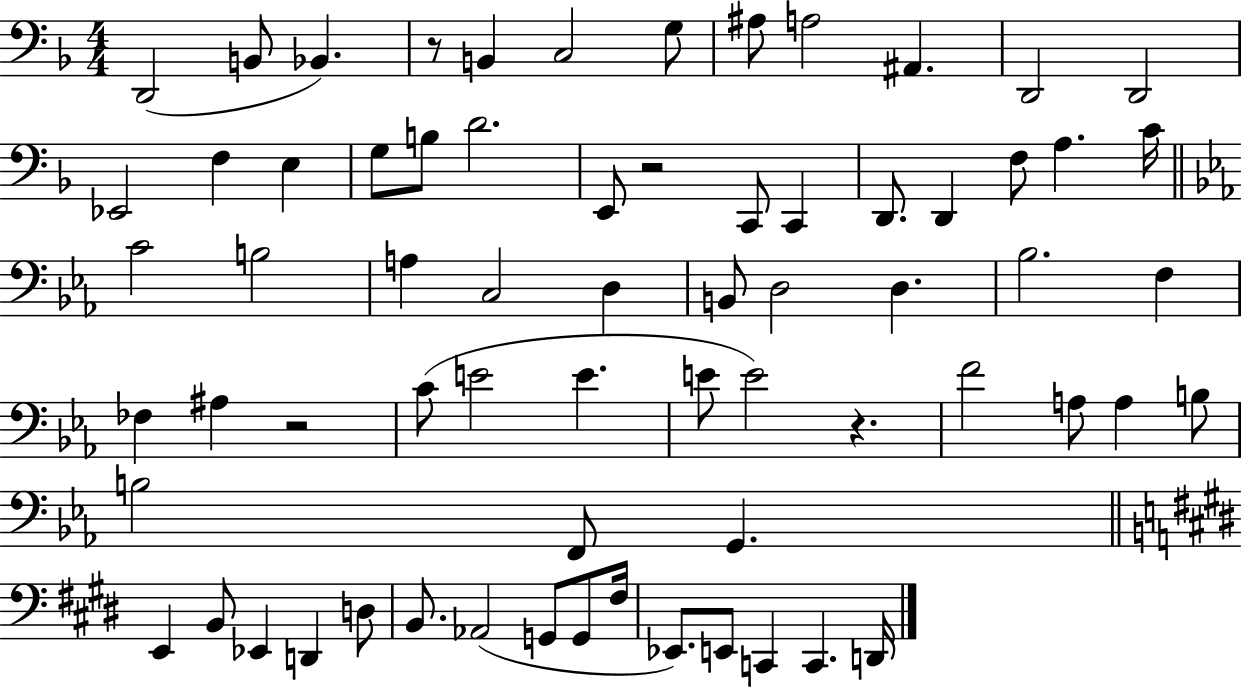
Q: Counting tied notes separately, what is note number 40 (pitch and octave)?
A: E4